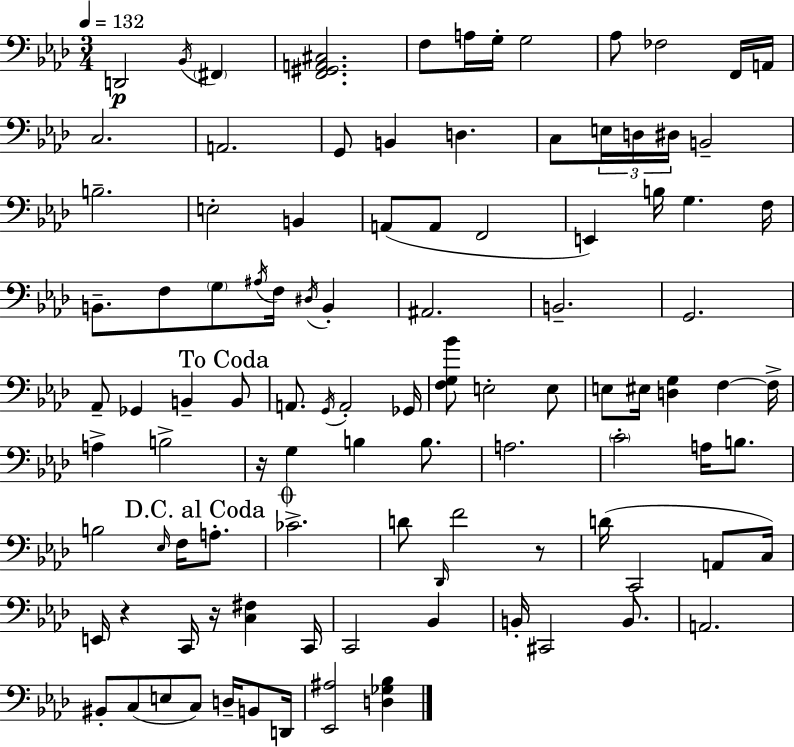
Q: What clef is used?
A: bass